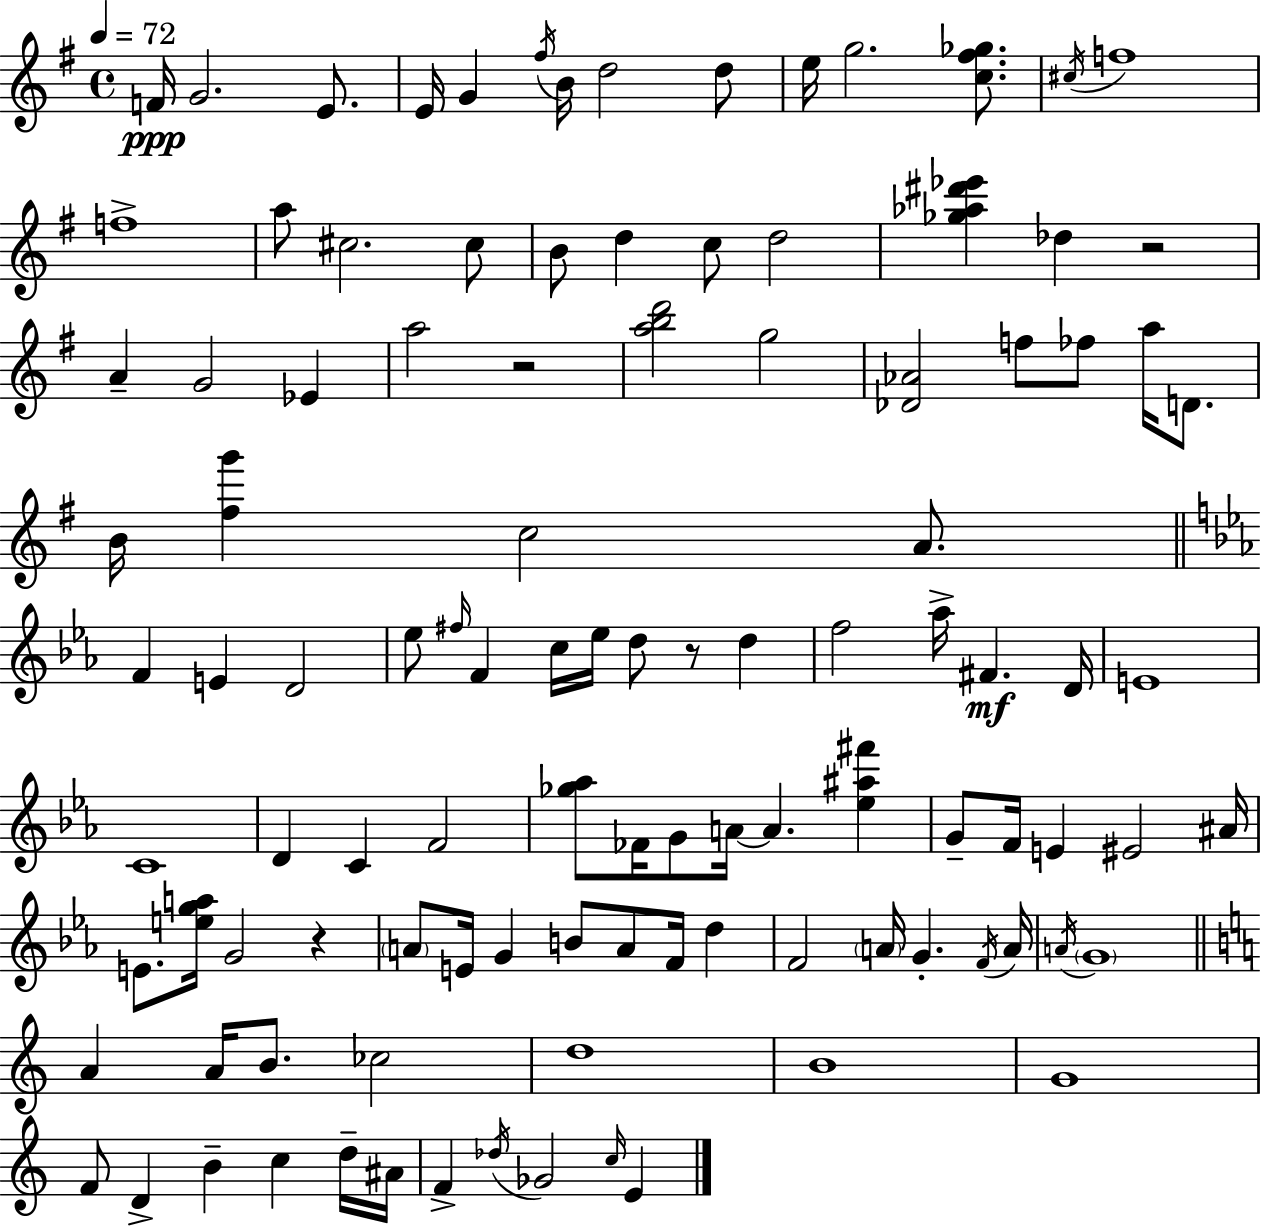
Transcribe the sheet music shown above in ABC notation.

X:1
T:
M:C
L:1/8
Q:1/4=72
K:G
!ppp!=F/2 G6 E3/2 | E/2 G2 {/f/2} B/2 d4 d | e/2 g6 [cf_g]3/2 | {/^c/2} =f8 |
!accent!=f8 | a ^c6 ^c | B d2 c d4 | [_g_a^d'_e']2 _d2 z4 |
!tenuto!A2 G4 _E2 | a4 z4 | [abd']4 g4 | [_D_A]4 =f _f =a/2 =D3/2 |
B/2 [fg']2 c4 A3/2 ||
K:Cm
F2 =E2 D4 | e {^f/2} =F2 c/2 e/2 d z d2 | f4 !accent!a/2 !mf!^F3 D/2 | =E8 |
C8 | D2 C2 F4 | [_ga] _F/2 =G =A/2- =A3 [e^a^f']2 | !tenuto!G F/2 =E2 ^E4 ^A/2 |
=E3/2 [=eg=a]/2 G4 z2 | =A =E/2 G2 =B =A F/2 d2 | F4 =A/2 .G3 {/F/2} =A/2 | {/=A/2} G8 ||
K:C
A2 A/2 B3/2 _c4 | d8 | B8 | G8 |
F !accent!D2 !tenuto!B2 c2 !tenuto!d/2 ^A/2 | !accent!F2 {/_d/2} _G4 {c/2} E2 |]